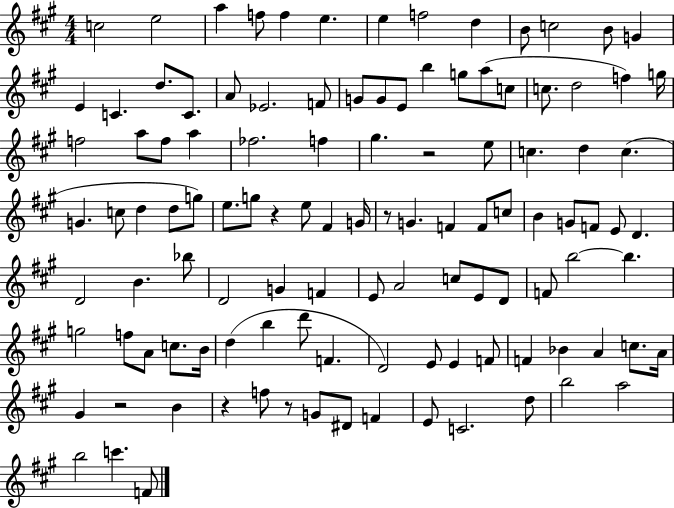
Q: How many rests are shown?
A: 6